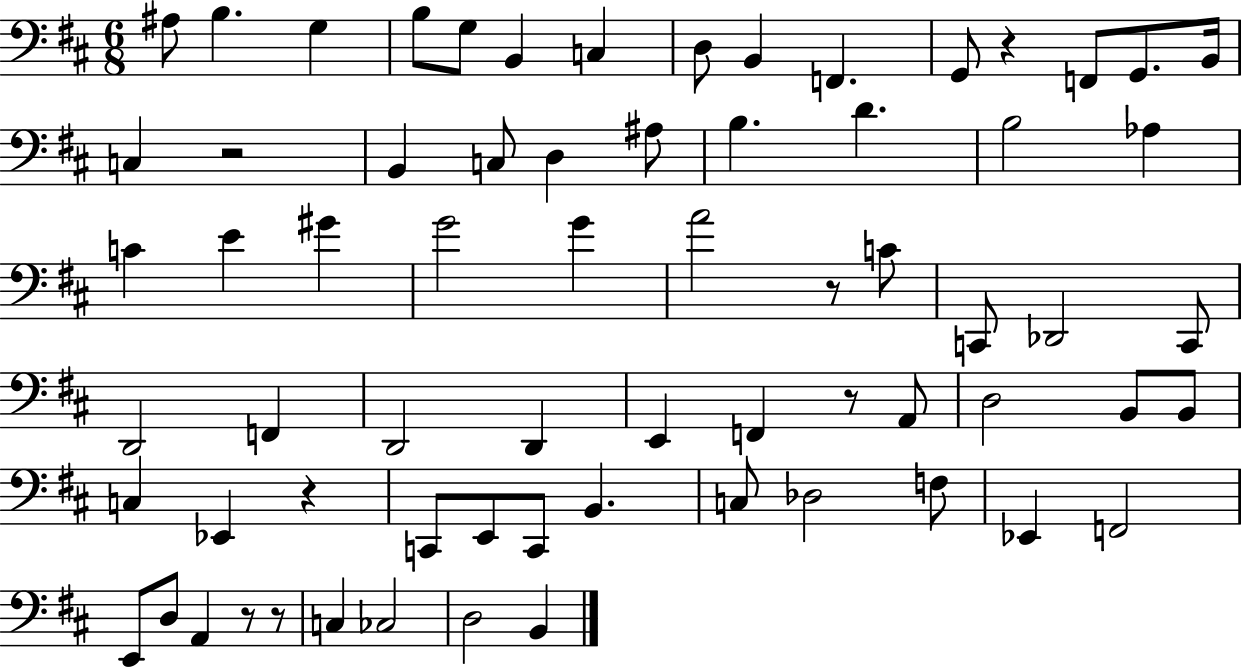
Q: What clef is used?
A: bass